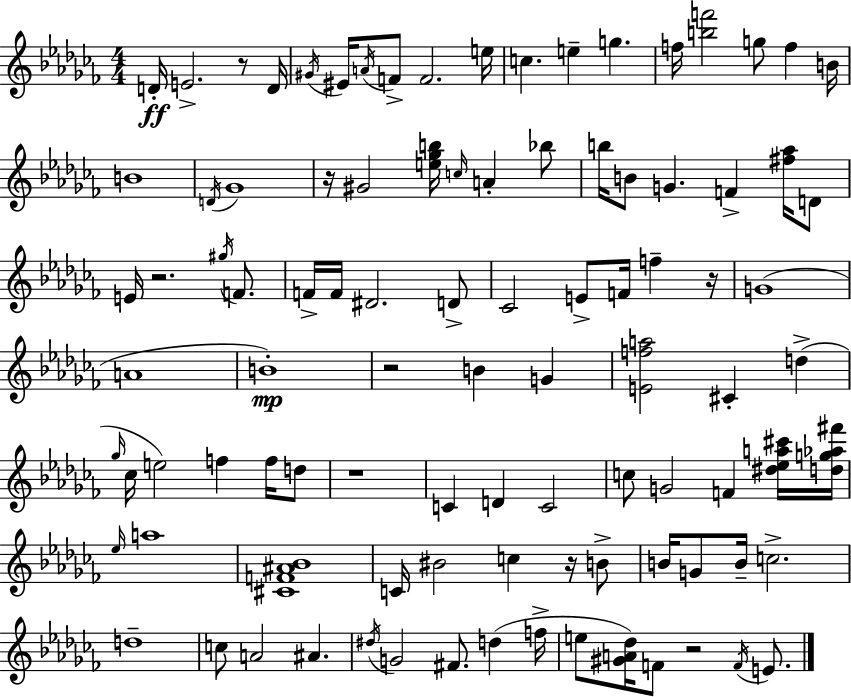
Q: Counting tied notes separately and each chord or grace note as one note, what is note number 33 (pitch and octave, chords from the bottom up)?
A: G#5